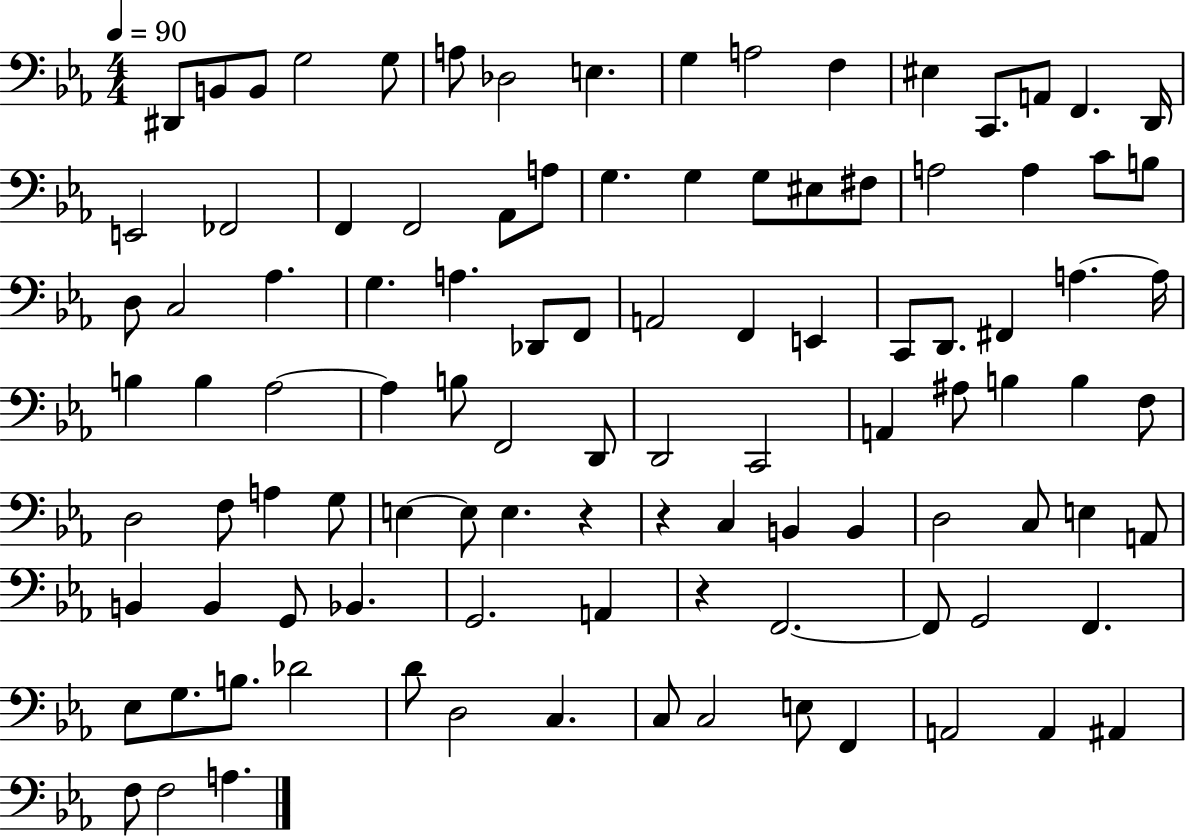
X:1
T:
M:4/4
L:1/8
Q:1/4=90
K:Eb clef=bass
^D,, =B,, =B,, G,4 G, | =A, _D,4 =E,3 | G,2 =A,4 F,2 | ^E,2 C,,3/2 =A,, F,,3 D,,/2 |
=E,,4 _F,,4 | F,,2 F,,4 A,, =A, | G,3 G,2 G, ^E, ^F, | =A,4 =A,2 C =B, |
D, C,4 A,3 | G,3 =A,3 _D,, F,, | =A,,4 F,,2 =E,,2 | C,, D,,3/2 ^F,,2 =A,3- =A,/2 |
=B,2 =B,2 A,4- | A,2 =B, F,,4 D,, | D,,4 C,,4 | =A,,2 ^A, =B,2 =B,2 F, |
D,4 F, =A,2 G, | =E,2- =E, =E,3 z2 | z2 C,2 =B,,2 =B,,2 | D,4 C, =E,2 =A,, |
=B,,2 =B,,2 G,, _B,,3 | G,,6 =A,,2 | z2 F,,6- | F,, G,,4 F,,3 |
E, G,3/2 =B,3/2 _D4 | D D,4 C,3 | C, C,4 =E, F,,2 | =A,,4 =A,,2 ^A,,2 |
F, F,4 =A,3 |]